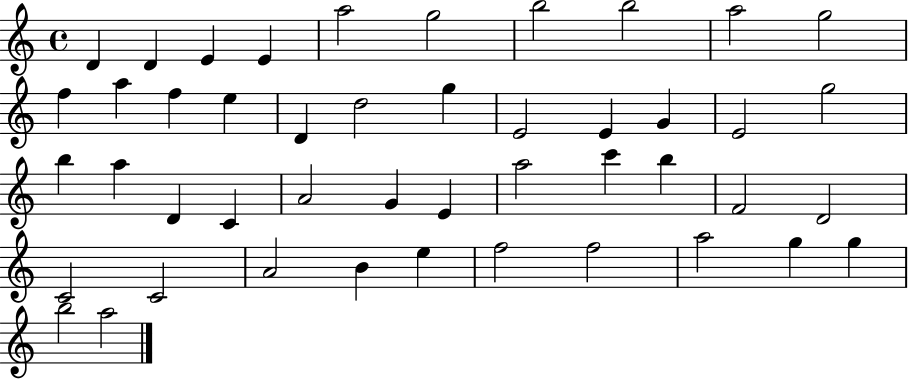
{
  \clef treble
  \time 4/4
  \defaultTimeSignature
  \key c \major
  d'4 d'4 e'4 e'4 | a''2 g''2 | b''2 b''2 | a''2 g''2 | \break f''4 a''4 f''4 e''4 | d'4 d''2 g''4 | e'2 e'4 g'4 | e'2 g''2 | \break b''4 a''4 d'4 c'4 | a'2 g'4 e'4 | a''2 c'''4 b''4 | f'2 d'2 | \break c'2 c'2 | a'2 b'4 e''4 | f''2 f''2 | a''2 g''4 g''4 | \break b''2 a''2 | \bar "|."
}